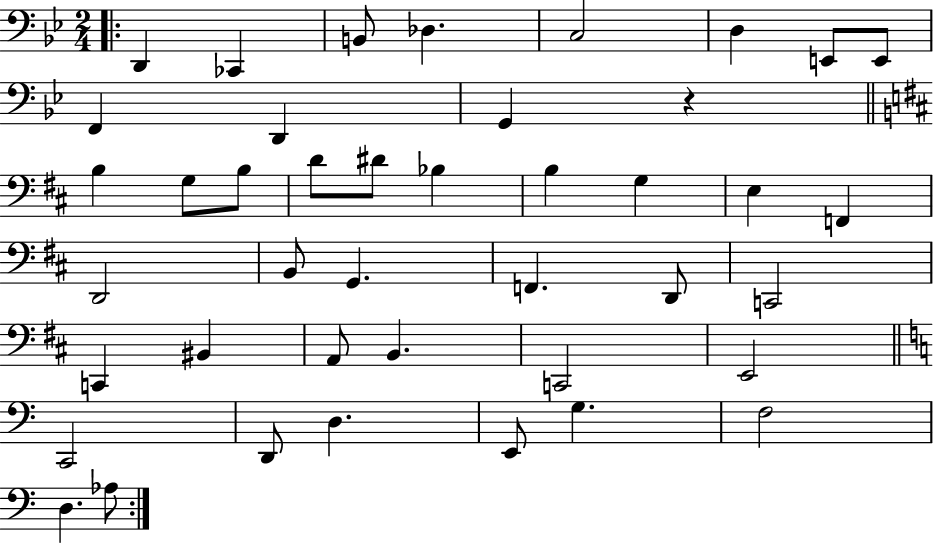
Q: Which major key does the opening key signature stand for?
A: Bb major